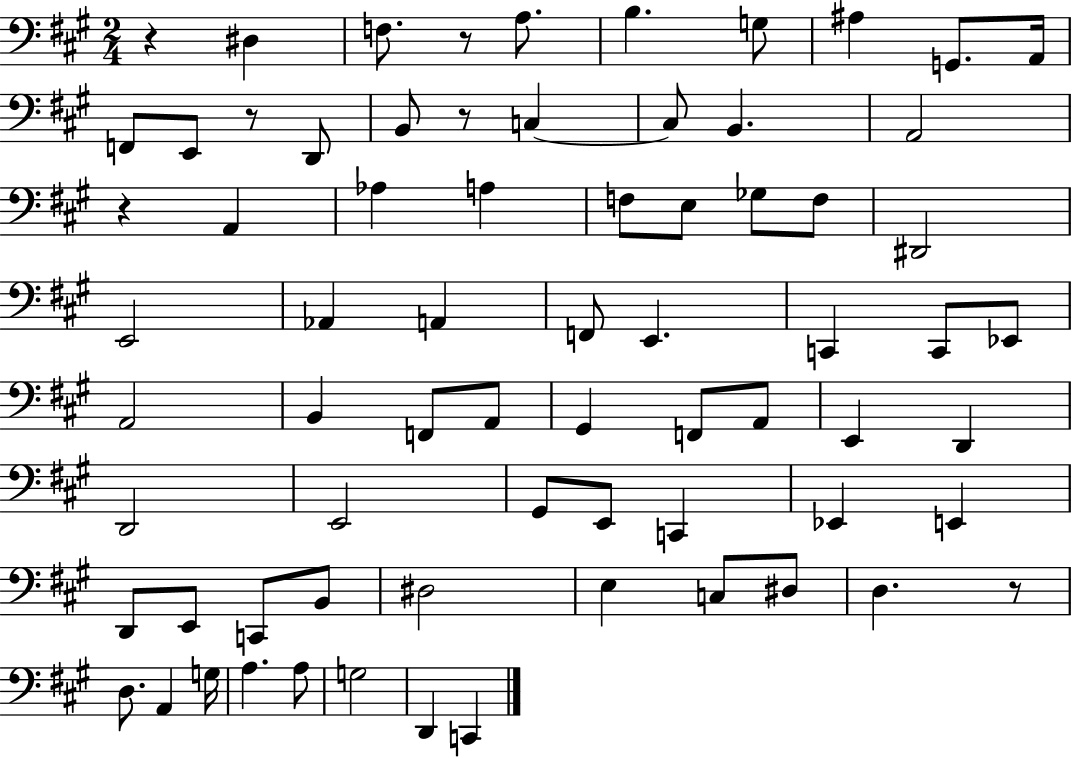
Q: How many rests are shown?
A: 6